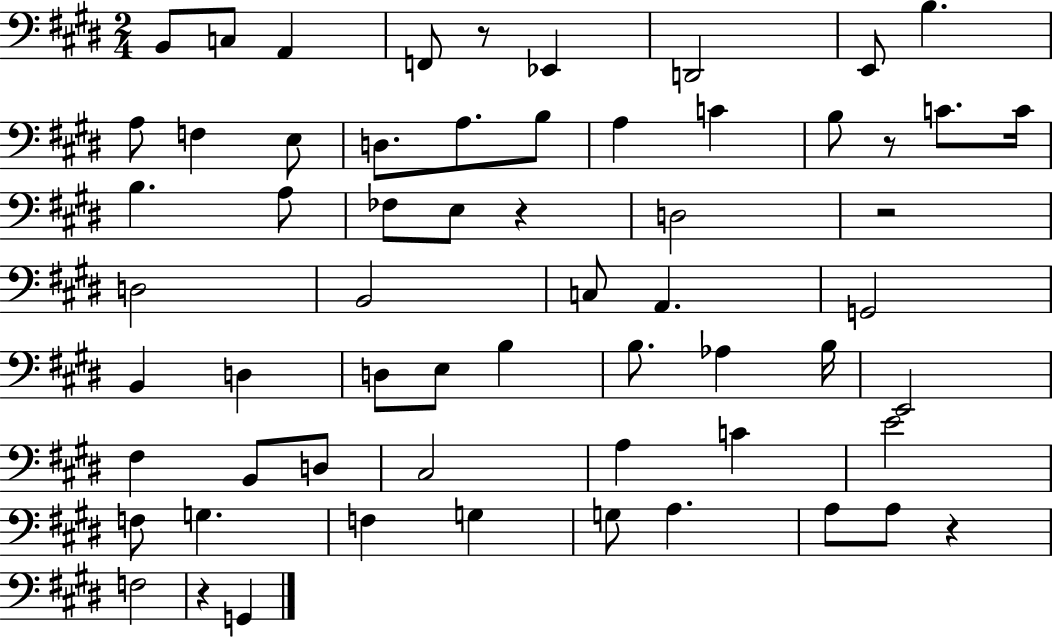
B2/e C3/e A2/q F2/e R/e Eb2/q D2/h E2/e B3/q. A3/e F3/q E3/e D3/e. A3/e. B3/e A3/q C4/q B3/e R/e C4/e. C4/s B3/q. A3/e Fb3/e E3/e R/q D3/h R/h D3/h B2/h C3/e A2/q. G2/h B2/q D3/q D3/e E3/e B3/q B3/e. Ab3/q B3/s E2/h F#3/q B2/e D3/e C#3/h A3/q C4/q E4/h F3/e G3/q. F3/q G3/q G3/e A3/q. A3/e A3/e R/q F3/h R/q G2/q